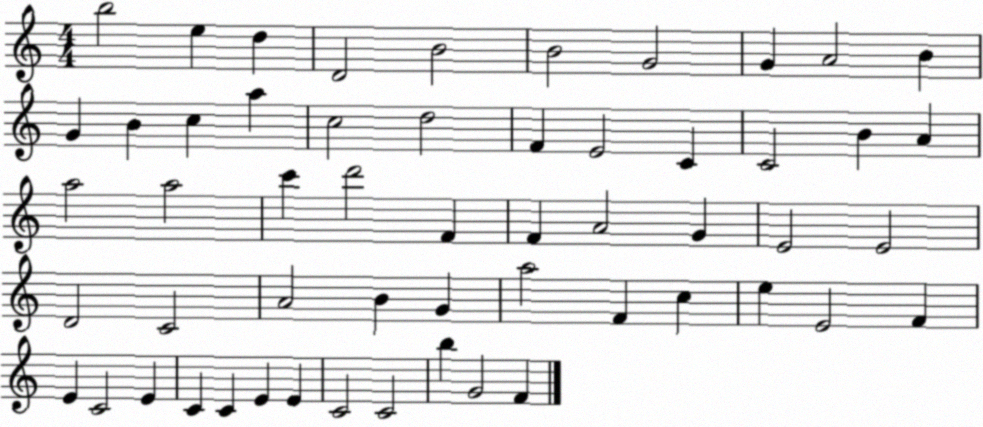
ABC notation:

X:1
T:
M:4/4
L:1/8
K:C
b4 e2 d2 | D4 B4 | B4 G4 | G2 A4 B2 |
G2 B2 c2 a2 | c4 d4 | F2 E4 C2 | C4 B2 A2 |
a4 a4 | c'2 d'4 F2 | F2 A4 G2 | E4 E4 |
D4 C4 | A4 B2 G2 | a4 F2 c2 | e2 E4 F2 |
E2 C4 E2 | C2 C2 E2 E2 | C4 C4 | b2 G4 F2 |]